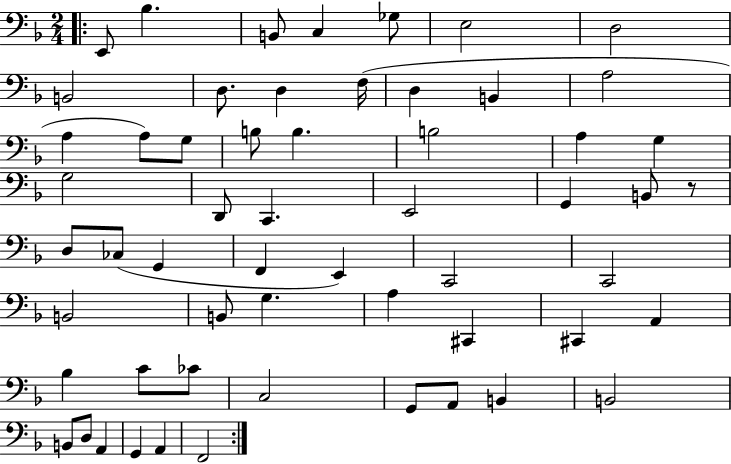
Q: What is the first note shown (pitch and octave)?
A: E2